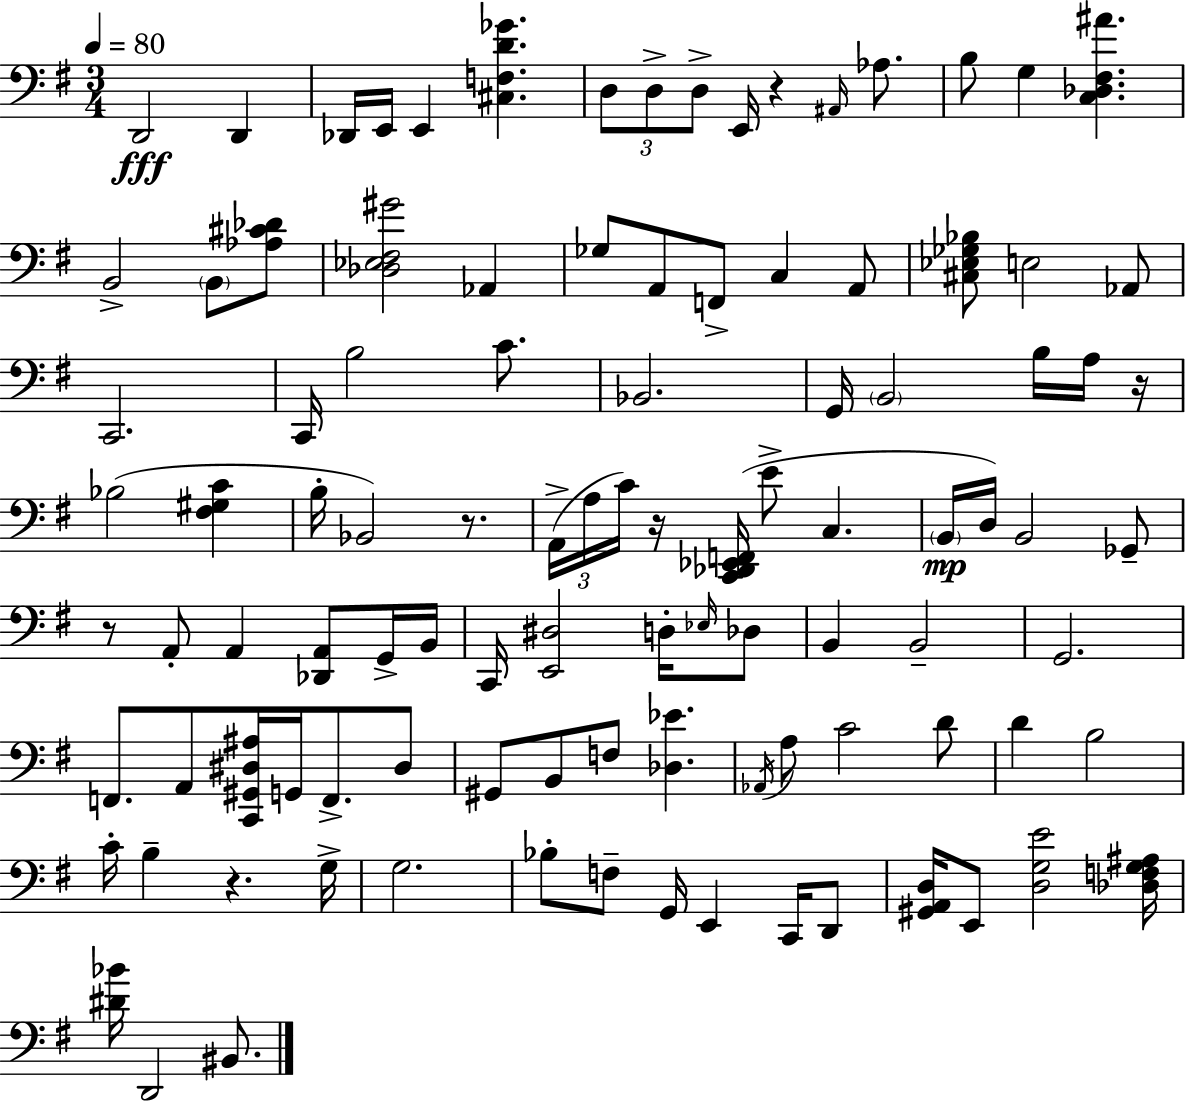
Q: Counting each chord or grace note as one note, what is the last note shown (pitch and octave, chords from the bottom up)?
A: B#2